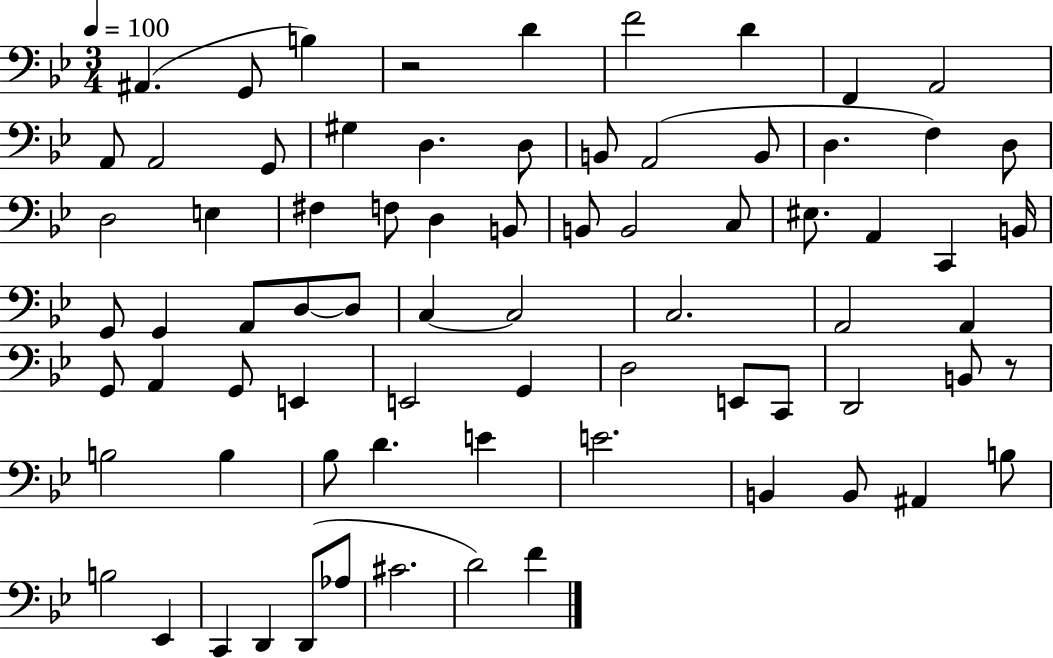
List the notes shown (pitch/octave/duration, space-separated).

A#2/q. G2/e B3/q R/h D4/q F4/h D4/q F2/q A2/h A2/e A2/h G2/e G#3/q D3/q. D3/e B2/e A2/h B2/e D3/q. F3/q D3/e D3/h E3/q F#3/q F3/e D3/q B2/e B2/e B2/h C3/e E#3/e. A2/q C2/q B2/s G2/e G2/q A2/e D3/e D3/e C3/q C3/h C3/h. A2/h A2/q G2/e A2/q G2/e E2/q E2/h G2/q D3/h E2/e C2/e D2/h B2/e R/e B3/h B3/q Bb3/e D4/q. E4/q E4/h. B2/q B2/e A#2/q B3/e B3/h Eb2/q C2/q D2/q D2/e Ab3/e C#4/h. D4/h F4/q